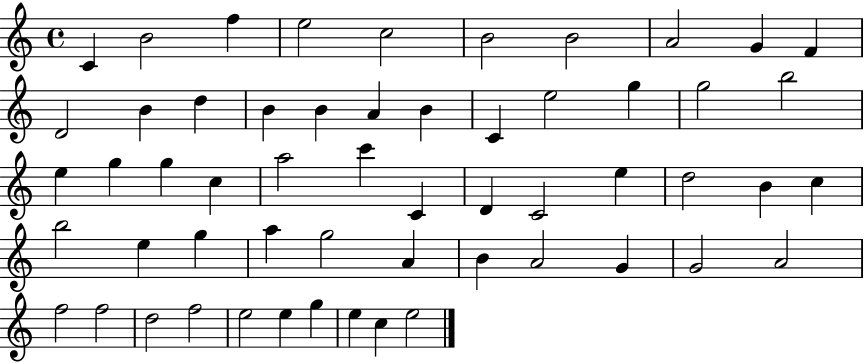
C4/q B4/h F5/q E5/h C5/h B4/h B4/h A4/h G4/q F4/q D4/h B4/q D5/q B4/q B4/q A4/q B4/q C4/q E5/h G5/q G5/h B5/h E5/q G5/q G5/q C5/q A5/h C6/q C4/q D4/q C4/h E5/q D5/h B4/q C5/q B5/h E5/q G5/q A5/q G5/h A4/q B4/q A4/h G4/q G4/h A4/h F5/h F5/h D5/h F5/h E5/h E5/q G5/q E5/q C5/q E5/h